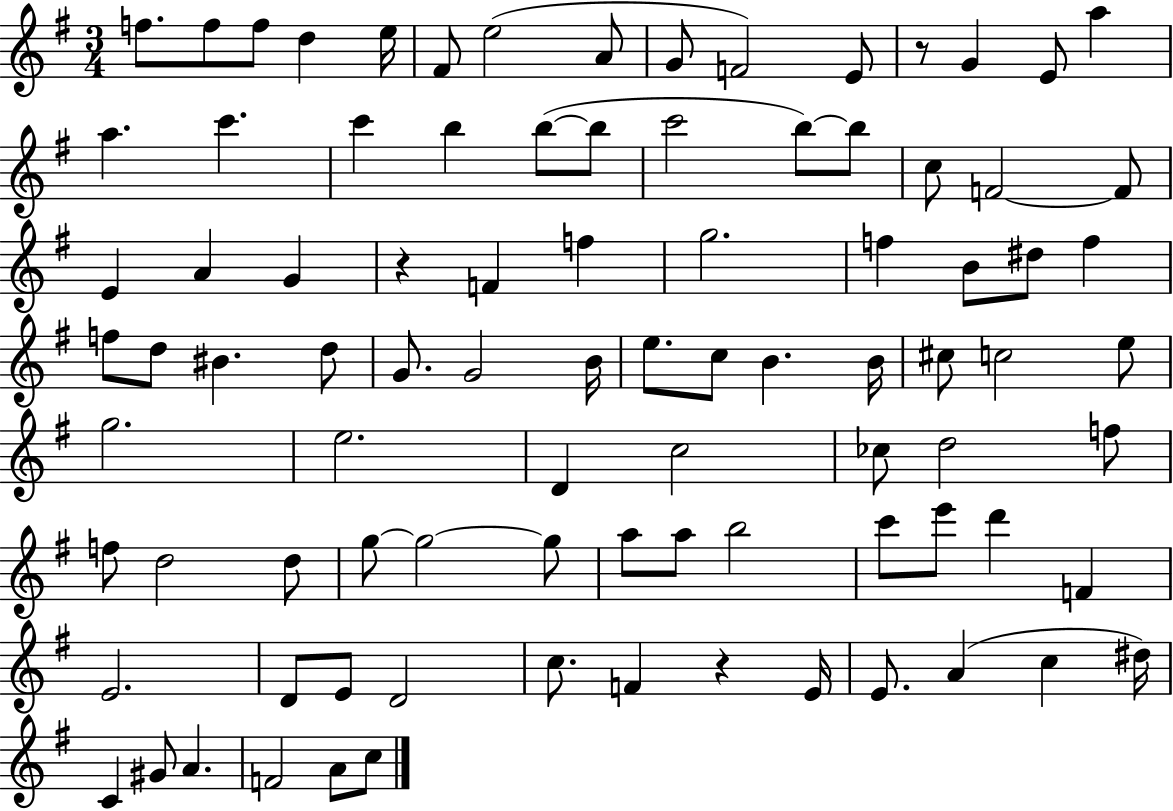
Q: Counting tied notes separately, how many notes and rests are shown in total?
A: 90